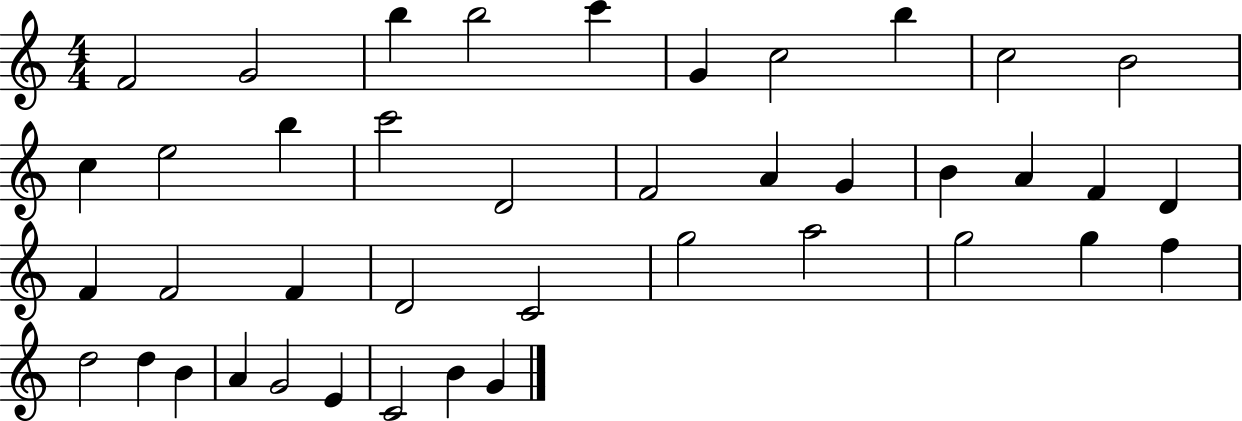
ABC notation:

X:1
T:
M:4/4
L:1/8
K:C
F4 G4 | b2 b4 c'2 | G2 c4 b2 | c4 B4 |
c2 e4 b2 | c'4 D4 | F4 A2 G2 | B2 A2 F2 D2 |
F2 F4 F2 | D4 C4 | g4 a4 | g4 g2 f2 |
d4 d2 B2 | A2 G4 E2 | C4 B2 G2 |]